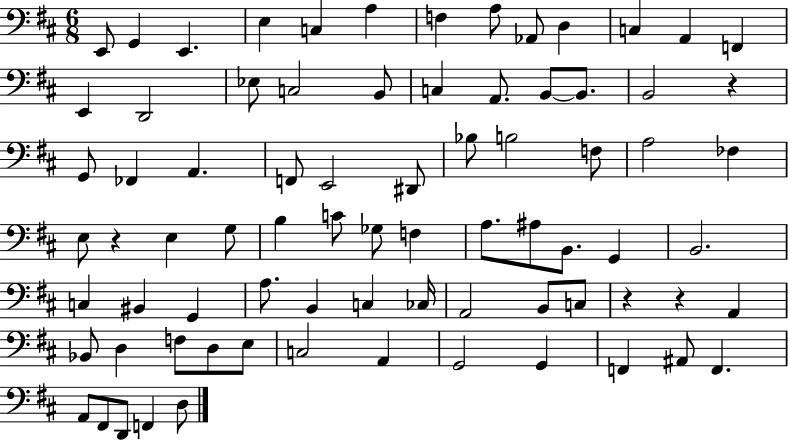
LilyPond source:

{
  \clef bass
  \numericTimeSignature
  \time 6/8
  \key d \major
  e,8 g,4 e,4. | e4 c4 a4 | f4 a8 aes,8 d4 | c4 a,4 f,4 | \break e,4 d,2 | ees8 c2 b,8 | c4 a,8. b,8~ b,8. | b,2 r4 | \break g,8 fes,4 a,4. | f,8 e,2 dis,8 | bes8 b2 f8 | a2 fes4 | \break e8 r4 e4 g8 | b4 c'8 ges8 f4 | a8. ais8 b,8. g,4 | b,2. | \break c4 bis,4 g,4 | a8. b,4 c4 ces16 | a,2 b,8 c8 | r4 r4 a,4 | \break bes,8 d4 f8 d8 e8 | c2 a,4 | g,2 g,4 | f,4 ais,8 f,4. | \break a,8 fis,8 d,8 f,4 d8 | \bar "|."
}